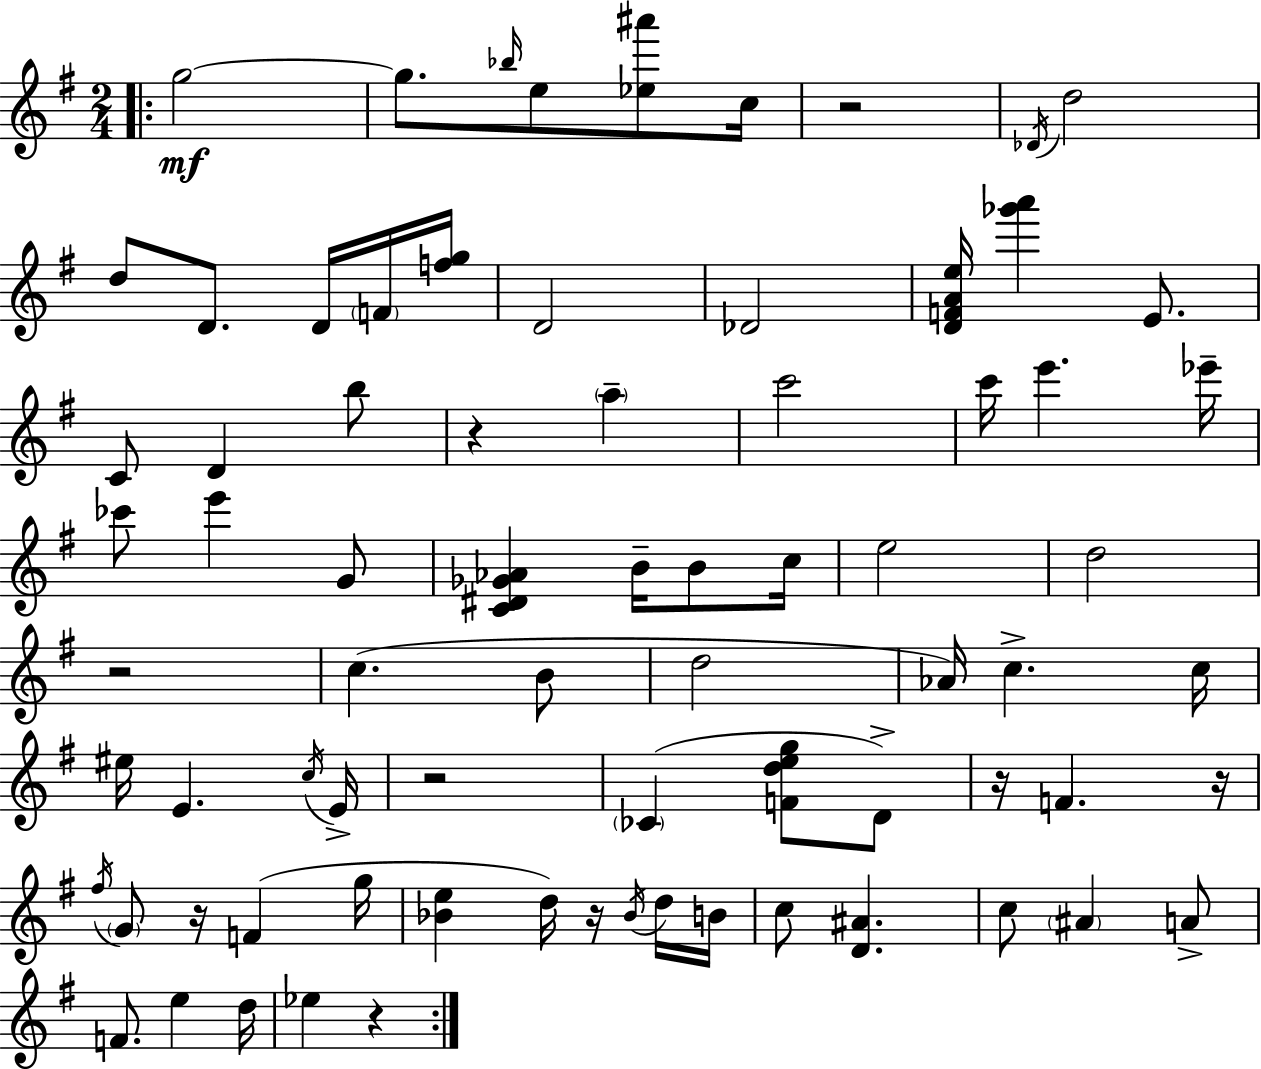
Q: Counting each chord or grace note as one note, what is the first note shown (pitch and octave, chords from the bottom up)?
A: G5